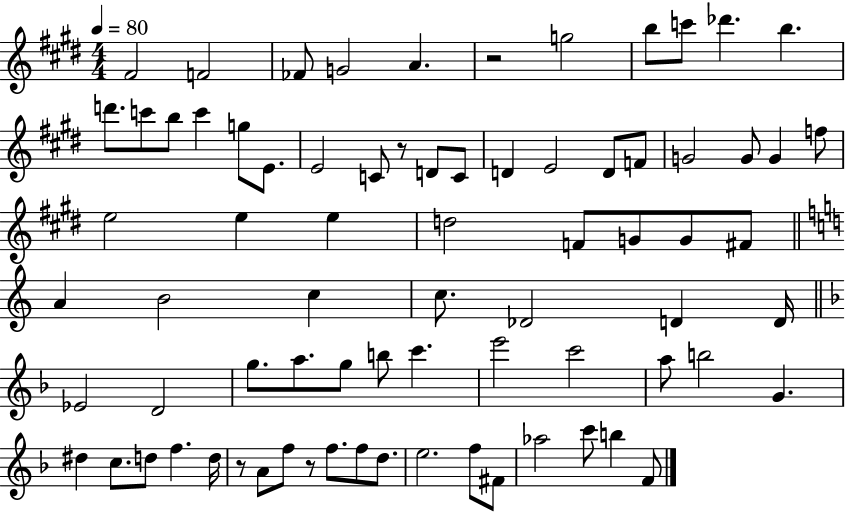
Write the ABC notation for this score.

X:1
T:
M:4/4
L:1/8
Q:1/4=80
K:E
F4 =F4 | _F =G4 A3 | z4 =g4 | b =c' _d'3 b3 |
=d'3/2 =c' b =c'2 =g E3/2 | E4 =C z =D =C | =D2 E4 =D =F | =G4 =G =G2 =f |
e4 e2 e2 | =d4 =F =G =G ^F ||
K:C
A2 B4 c2 | c3/2 _D4 =D2 =D/2 ||
K:F
_E4 D4 | g3/2 a3/2 g =b c'3 | e'4 c'4 | a =b4 G3 |
^d2 c3/2 =d f3 =d/2 | z A f z f3/2 f d3/2 | e6 f ^F | _a4 c' =b2 F |]